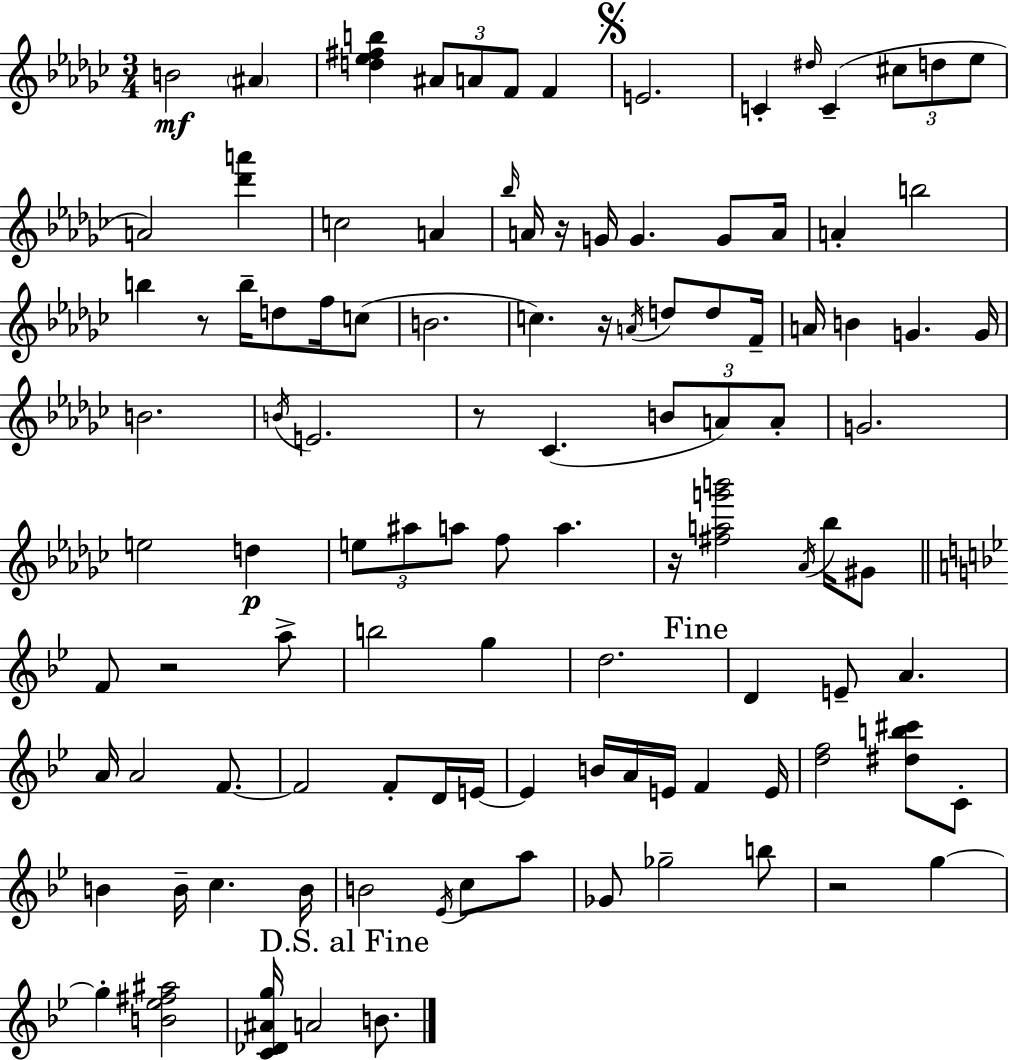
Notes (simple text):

B4/h A#4/q [D5,Eb5,F#5,B5]/q 3(A#4/e A4/e F4/e) F4/q E4/h. C4/q {D#5/s} C4/q 3(C#5/e D5/e Eb5/e) A4/h [Db6,A6]/q C5/h A4/q {Bb5/s} A4/s R/s G4/s G4/q. G4/e A4/s A4/q B5/h B5/q R/e B5/s D5/e F5/s C5/e B4/h. C5/q. R/s {A4/s} D5/e D5/e F4/s A4/s B4/q G4/q. G4/s B4/h. {B4/s} E4/h. R/e Cb4/q. 3(B4/e A4/e A4/e) G4/h. E5/h D5/q 3(E5/e A#5/e A5/e) F5/e A5/q. R/s [F#5,A5,G6,B6]/h {Ab4/s} Bb5/s G#4/e F4/e R/h A5/e B5/h G5/q D5/h. D4/q E4/e A4/q. A4/s A4/h F4/e. F4/h F4/e D4/s E4/s E4/q B4/s A4/s E4/s F4/q E4/s [D5,F5]/h [D#5,B5,C#6]/e C4/e B4/q B4/s C5/q. B4/s B4/h {Eb4/s} C5/e A5/e Gb4/e Gb5/h B5/e R/h G5/q G5/q [B4,Eb5,F#5,A#5]/h [C4,Db4,A#4,G5]/s A4/h B4/e.